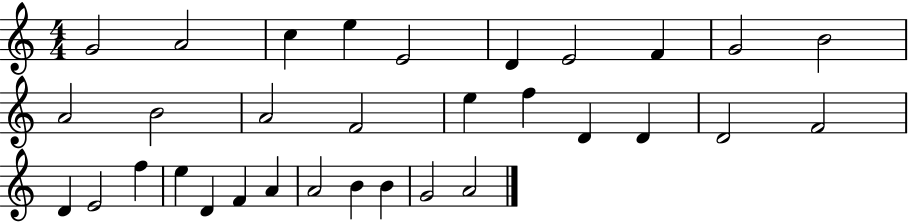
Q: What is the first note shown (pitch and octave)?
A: G4